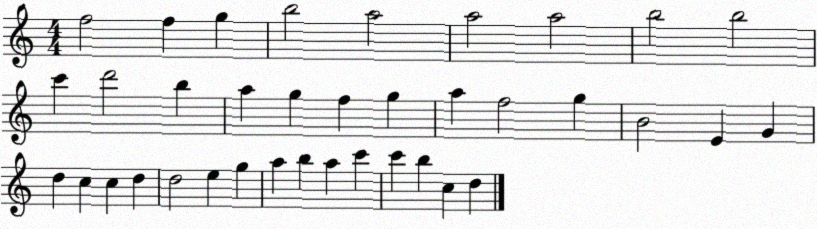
X:1
T:
M:4/4
L:1/8
K:C
f4 f2 g2 | b4 a4 | a4 a4 | b4 b4 |
c'2 d'4 b2 | a2 g2 f2 g2 | a2 f4 g2 | B4 E2 G2 |
d2 c2 c2 d2 | d4 e2 g2 | a2 b2 a2 c'2 | c'2 b2 c2 d2 |]